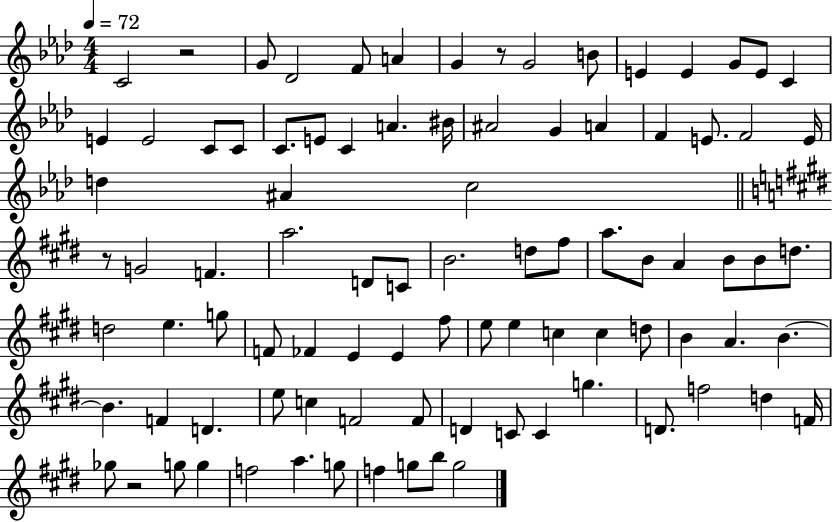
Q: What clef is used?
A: treble